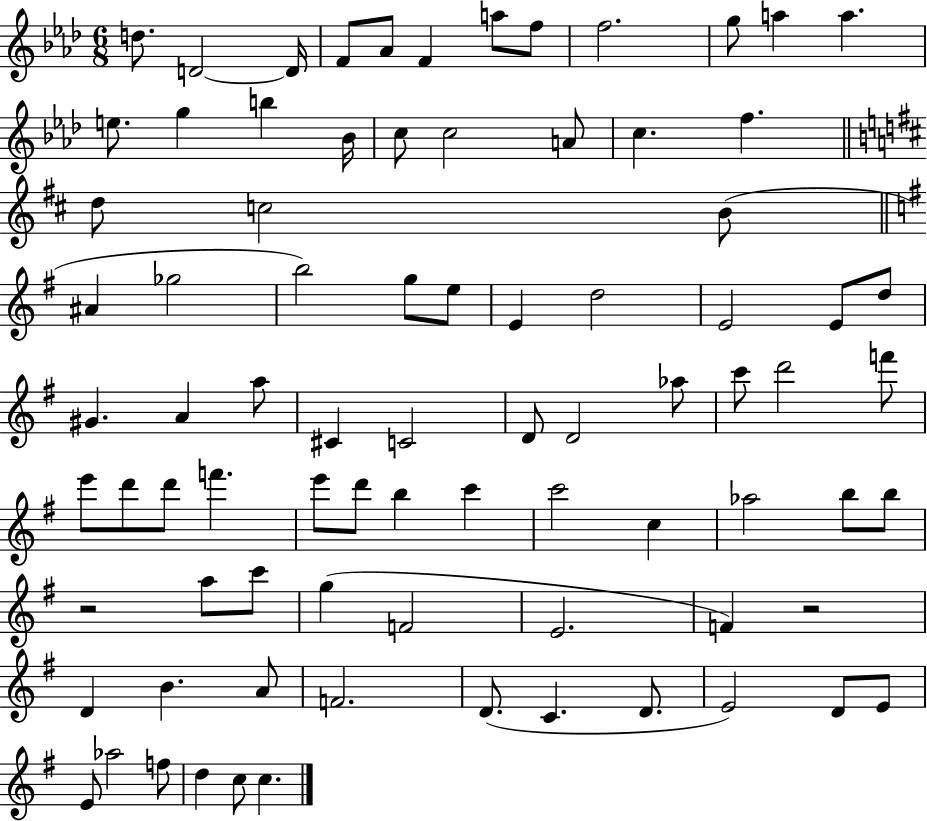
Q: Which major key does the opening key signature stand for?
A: Ab major